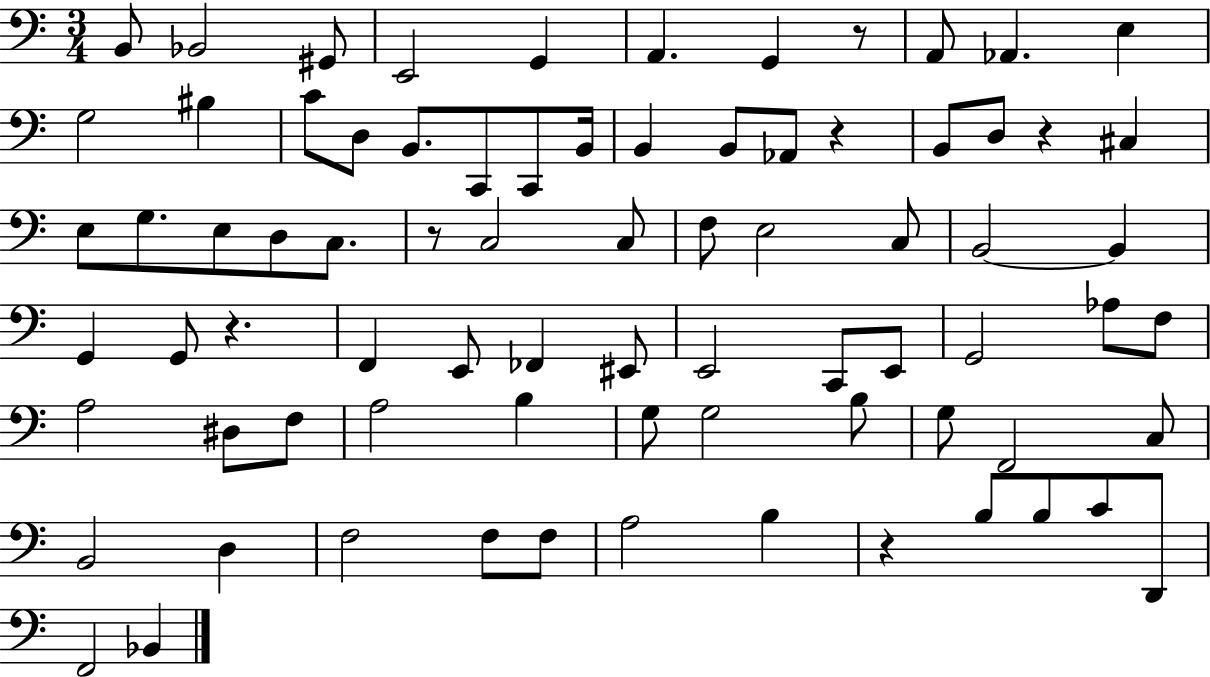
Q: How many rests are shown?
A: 6